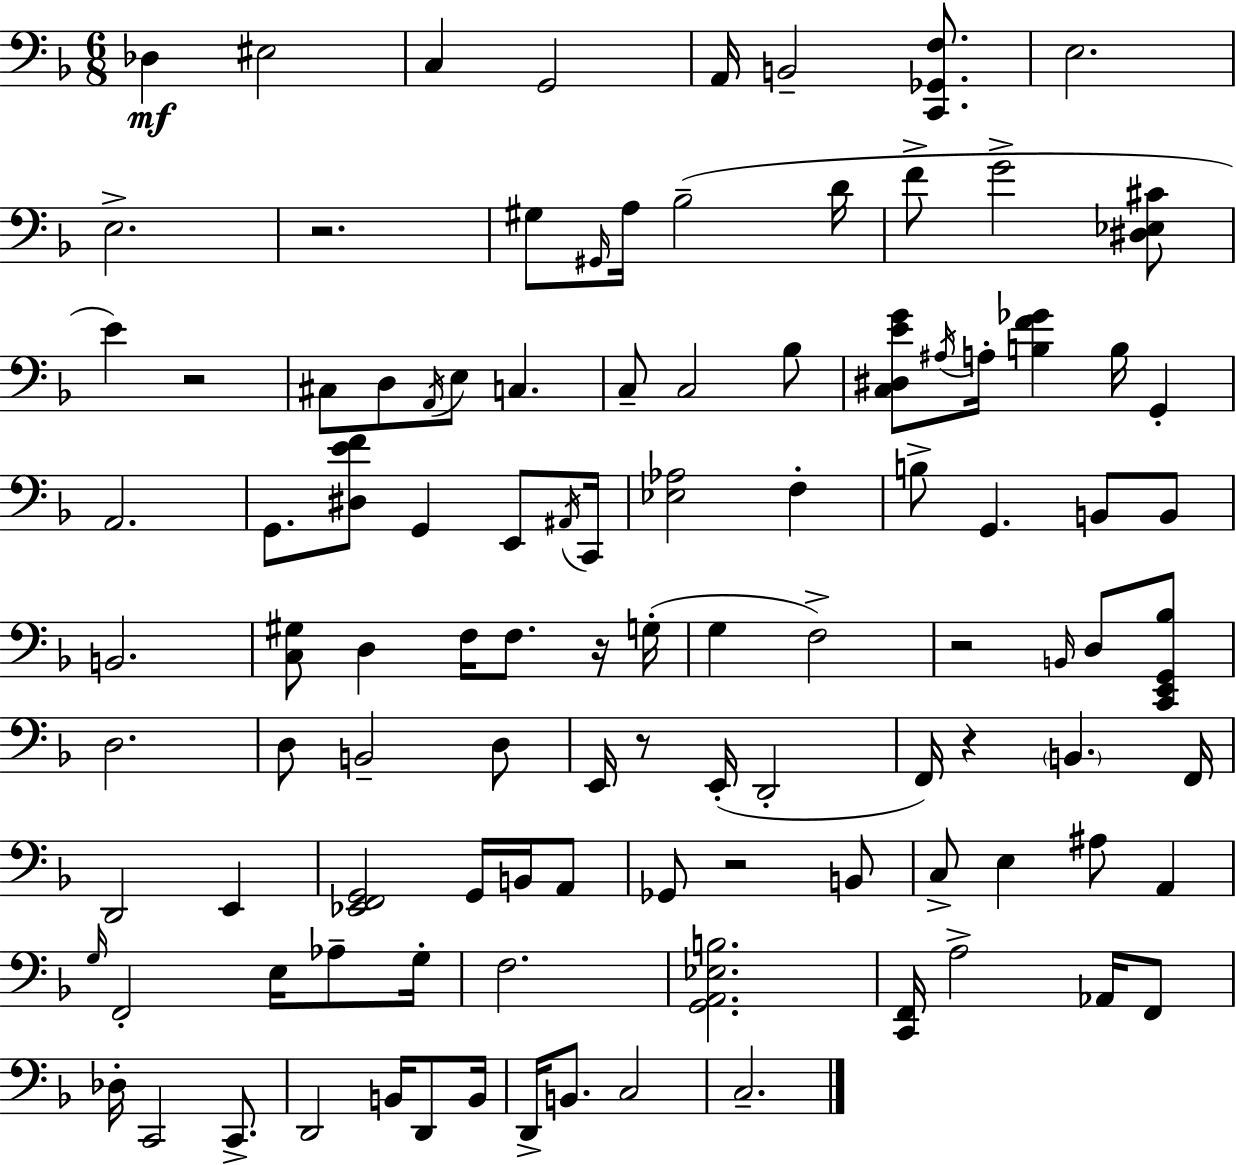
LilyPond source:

{
  \clef bass
  \numericTimeSignature
  \time 6/8
  \key f \major
  des4\mf eis2 | c4 g,2 | a,16 b,2-- <c, ges, f>8. | e2. | \break e2.-> | r2. | gis8 \grace { gis,16 } a16 bes2--( d'16 | f'8-> g'2-> <dis ees cis'>8 | \break e'4) r2 | cis8 d8 \acciaccatura { a,16 } e8 c4. | c8-- c2 bes8 | <c dis e' g'>8 \acciaccatura { ais16 } a16-. <b f' ges'>4 b16 g,4-. | \break a,2. | g,8. <dis e' f'>8 g,4 e,8 \acciaccatura { ais,16 } c,16 | <ees aes>2 f4-. | b8-> g,4. b,8 b,8 | \break b,2. | <c gis>8 d4 f16 f8. r16 g16-.( | g4 f2->) | r2 \grace { b,16 } d8 <c, e, g, bes>8 | \break d2. | d8 b,2-- d8 | e,16 r8 e,16-.( d,2-. | f,16) r4 \parenthesize b,4. f,16 | \break d,2 e,4 | <ees, f, g,>2 g,16 b,16 a,8 | ges,8 r2 b,8 | c8-> e4 ais8 a,4 | \break \grace { g16 } f,2-. e16 aes8-- g16-. | f2. | <g, a, ees b>2. | <c, f,>16 a2-> aes,16 f,8 | \break des16-. c,2 c,8.-> | d,2 b,16 d,8 b,16 | d,16-> b,8. c2 | c2.-- | \break \bar "|."
}